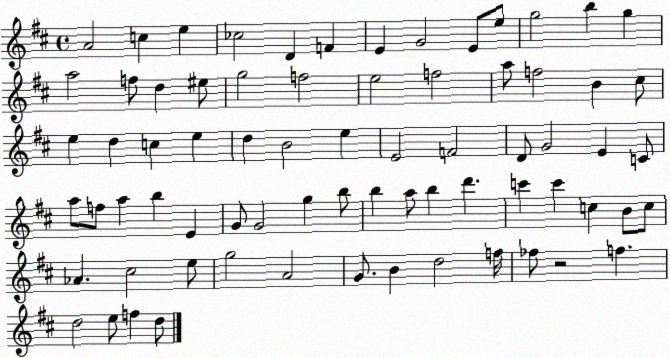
X:1
T:
M:C
L:1/8
K:D
A4 =c2 e2 | _c4 D2 =F2 | E2 G4 E e | g4 b2 g2 |
a4 =f d2 ^e | g4 =f4 | e4 =f4 | a =f4 B2 c |
e2 d2 =c2 e2 | d2 B4 e2 | E4 =F4 | D G4 E2 =C |
a =f a2 b2 E2 | G G4 g2 b | b2 a b2 d'3 | =c'2 =c'2 =c2 B =c |
_A3 c4 e | g4 A4 | G3/2 B2 d4 =f/2 | _f z4 =f3 |
d4 e =f2 d |]